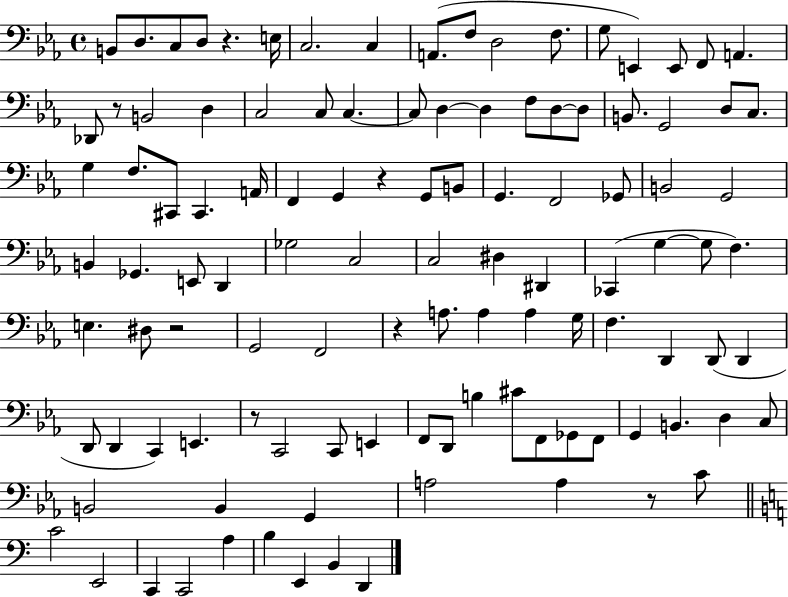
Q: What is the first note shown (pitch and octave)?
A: B2